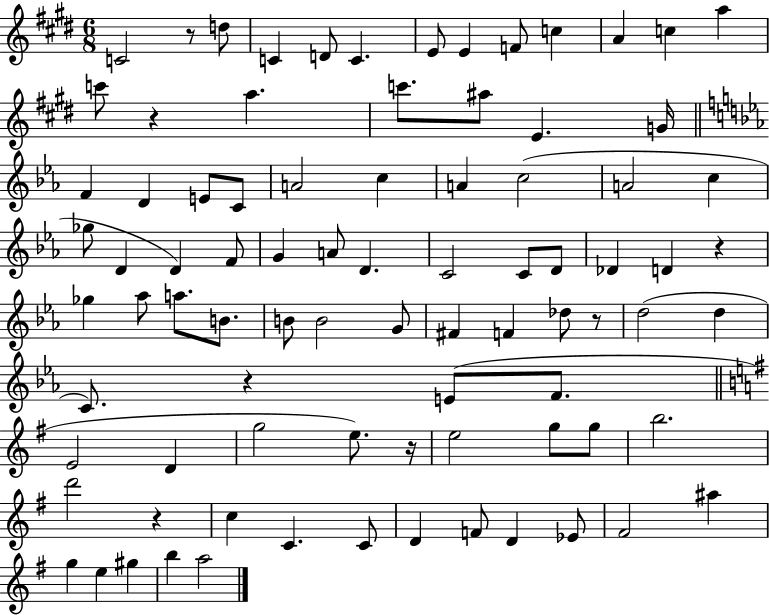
X:1
T:
M:6/8
L:1/8
K:E
=C4 z =d | =C2 =D =C3 | E E2 =F =c2 | A2 =c2 a2 |
=c' z2 a3 | =c'3/2 ^a E3 =G/2 ||
K:Eb
F2 D2 =E C | =A4 c2 | =A2 (c4 | =A4 c2 |
_g D2 D2) F | G2 =A D3 | C4 C D | _D2 =D2 z2 |
_g2 a =a3/2 =B3/2 | =B =B4 G | ^F2 =F2 _d z | (d4 d2 |
C3/2) z2 (=E F3/2 ||
K:G
E4 D2 | g4 e3/2) z/2 | e4 g g | b6 |
d'4 z2 | c2 C3 C | D2 =F D2 _E | F4 ^a2 |
g2 e2 ^g2 | b2 a4 |]